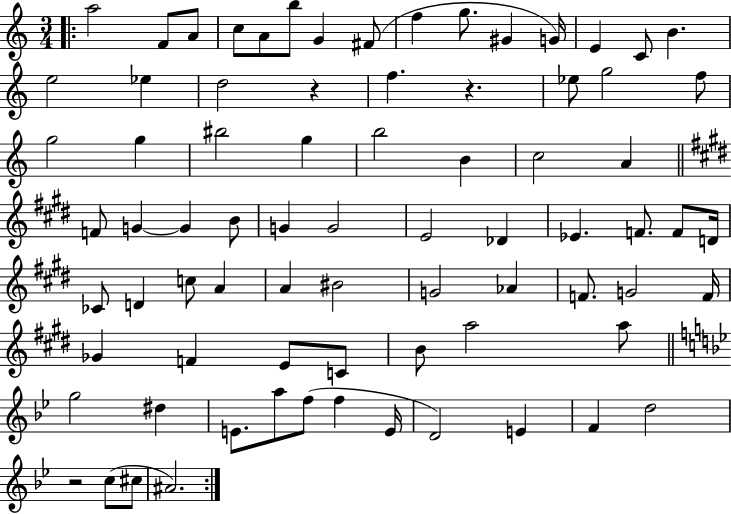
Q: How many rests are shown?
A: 3